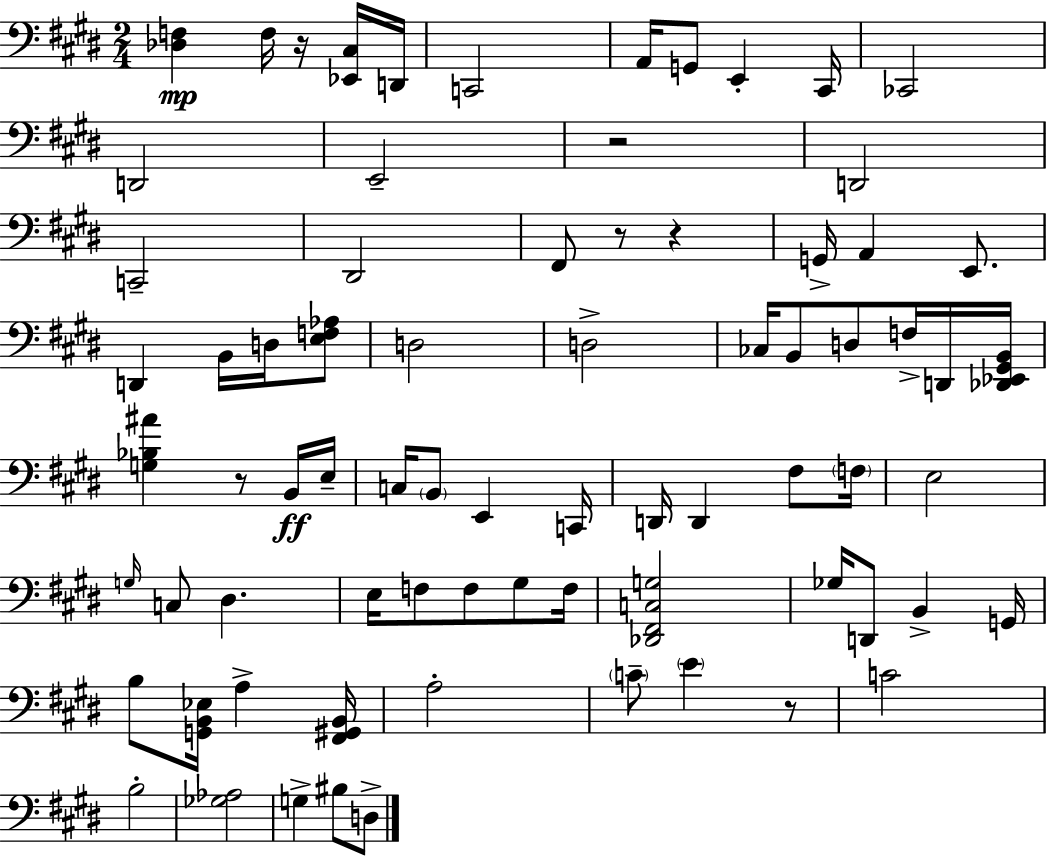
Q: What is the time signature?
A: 2/4